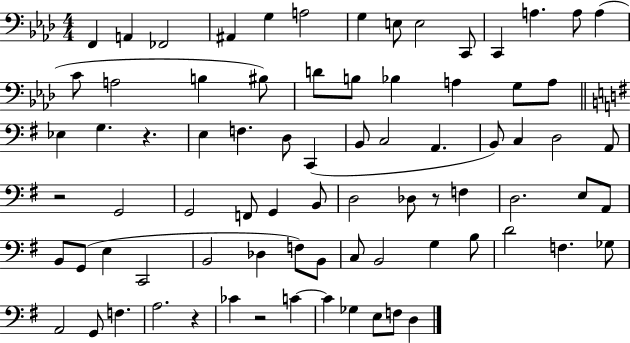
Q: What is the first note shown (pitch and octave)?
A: F2